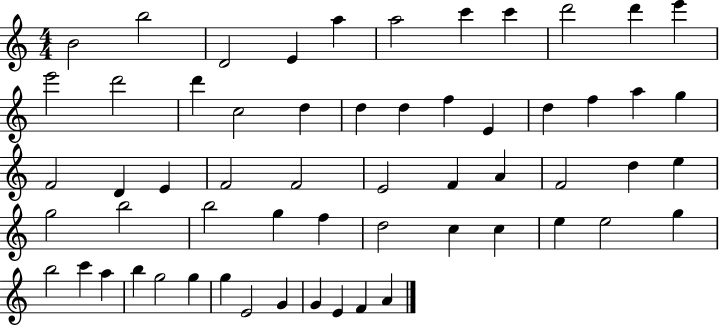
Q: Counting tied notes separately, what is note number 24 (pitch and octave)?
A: G5